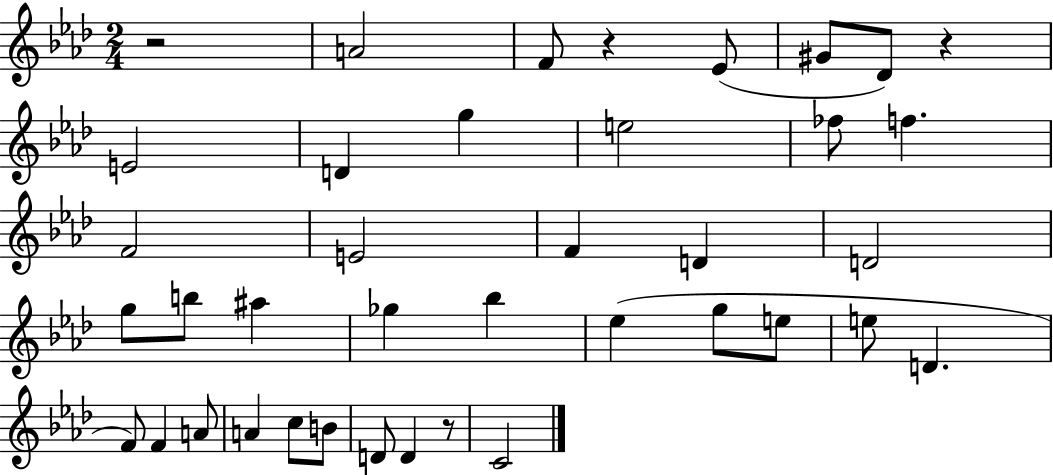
R/h A4/h F4/e R/q Eb4/e G#4/e Db4/e R/q E4/h D4/q G5/q E5/h Fb5/e F5/q. F4/h E4/h F4/q D4/q D4/h G5/e B5/e A#5/q Gb5/q Bb5/q Eb5/q G5/e E5/e E5/e D4/q. F4/e F4/q A4/e A4/q C5/e B4/e D4/e D4/q R/e C4/h